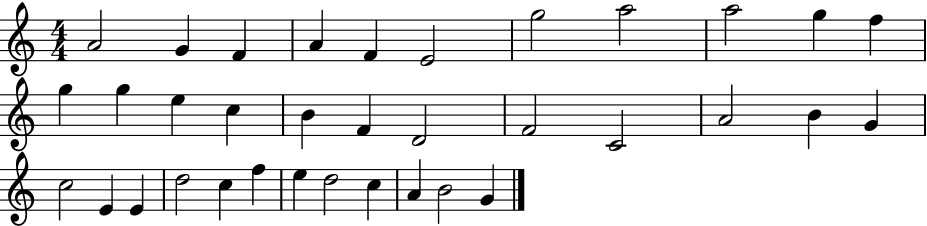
A4/h G4/q F4/q A4/q F4/q E4/h G5/h A5/h A5/h G5/q F5/q G5/q G5/q E5/q C5/q B4/q F4/q D4/h F4/h C4/h A4/h B4/q G4/q C5/h E4/q E4/q D5/h C5/q F5/q E5/q D5/h C5/q A4/q B4/h G4/q